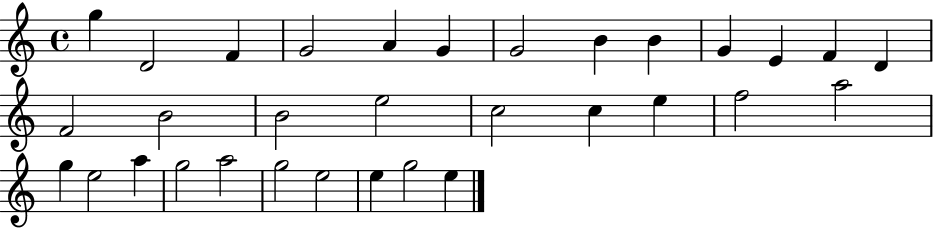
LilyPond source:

{
  \clef treble
  \time 4/4
  \defaultTimeSignature
  \key c \major
  g''4 d'2 f'4 | g'2 a'4 g'4 | g'2 b'4 b'4 | g'4 e'4 f'4 d'4 | \break f'2 b'2 | b'2 e''2 | c''2 c''4 e''4 | f''2 a''2 | \break g''4 e''2 a''4 | g''2 a''2 | g''2 e''2 | e''4 g''2 e''4 | \break \bar "|."
}